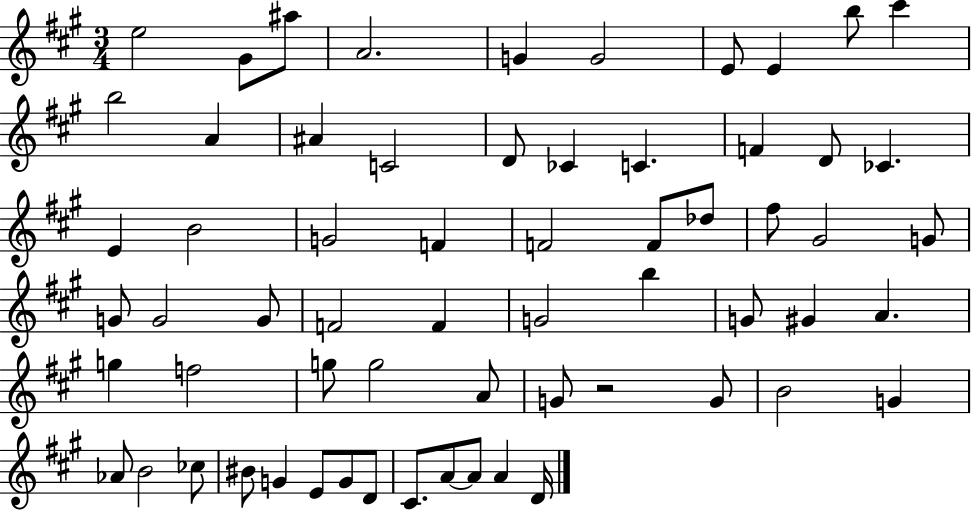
E5/h G#4/e A#5/e A4/h. G4/q G4/h E4/e E4/q B5/e C#6/q B5/h A4/q A#4/q C4/h D4/e Cb4/q C4/q. F4/q D4/e Cb4/q. E4/q B4/h G4/h F4/q F4/h F4/e Db5/e F#5/e G#4/h G4/e G4/e G4/h G4/e F4/h F4/q G4/h B5/q G4/e G#4/q A4/q. G5/q F5/h G5/e G5/h A4/e G4/e R/h G4/e B4/h G4/q Ab4/e B4/h Cb5/e B#4/e G4/q E4/e G4/e D4/e C#4/e. A4/e A4/e A4/q D4/s